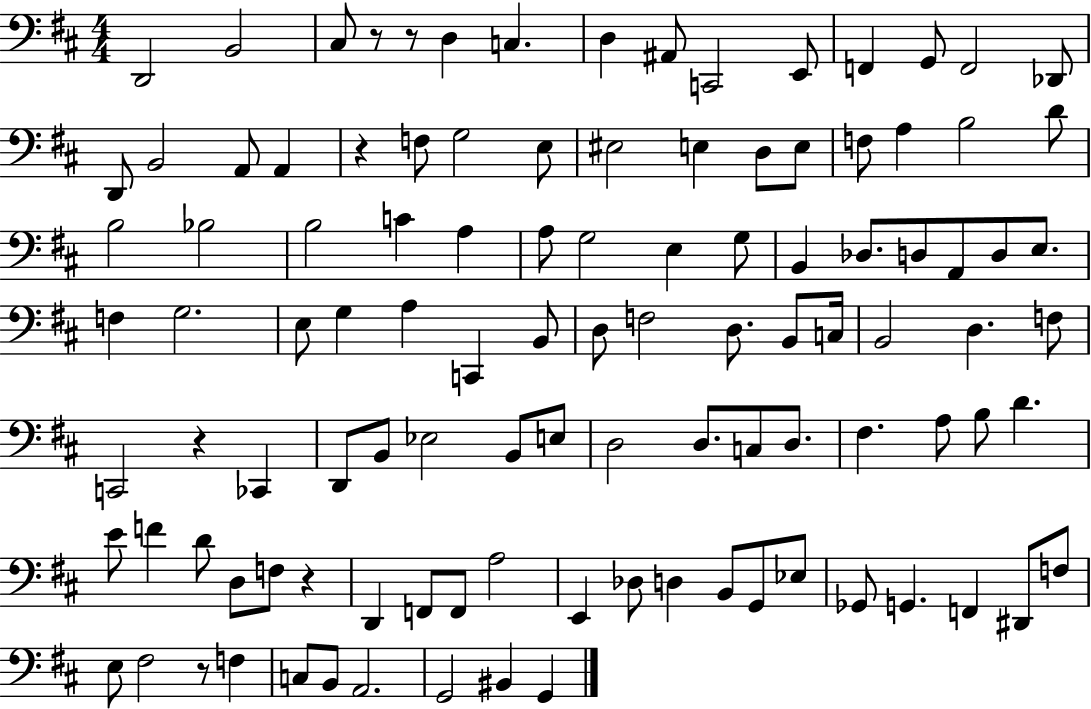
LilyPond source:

{
  \clef bass
  \numericTimeSignature
  \time 4/4
  \key d \major
  d,2 b,2 | cis8 r8 r8 d4 c4. | d4 ais,8 c,2 e,8 | f,4 g,8 f,2 des,8 | \break d,8 b,2 a,8 a,4 | r4 f8 g2 e8 | eis2 e4 d8 e8 | f8 a4 b2 d'8 | \break b2 bes2 | b2 c'4 a4 | a8 g2 e4 g8 | b,4 des8. d8 a,8 d8 e8. | \break f4 g2. | e8 g4 a4 c,4 b,8 | d8 f2 d8. b,8 c16 | b,2 d4. f8 | \break c,2 r4 ces,4 | d,8 b,8 ees2 b,8 e8 | d2 d8. c8 d8. | fis4. a8 b8 d'4. | \break e'8 f'4 d'8 d8 f8 r4 | d,4 f,8 f,8 a2 | e,4 des8 d4 b,8 g,8 ees8 | ges,8 g,4. f,4 dis,8 f8 | \break e8 fis2 r8 f4 | c8 b,8 a,2. | g,2 bis,4 g,4 | \bar "|."
}